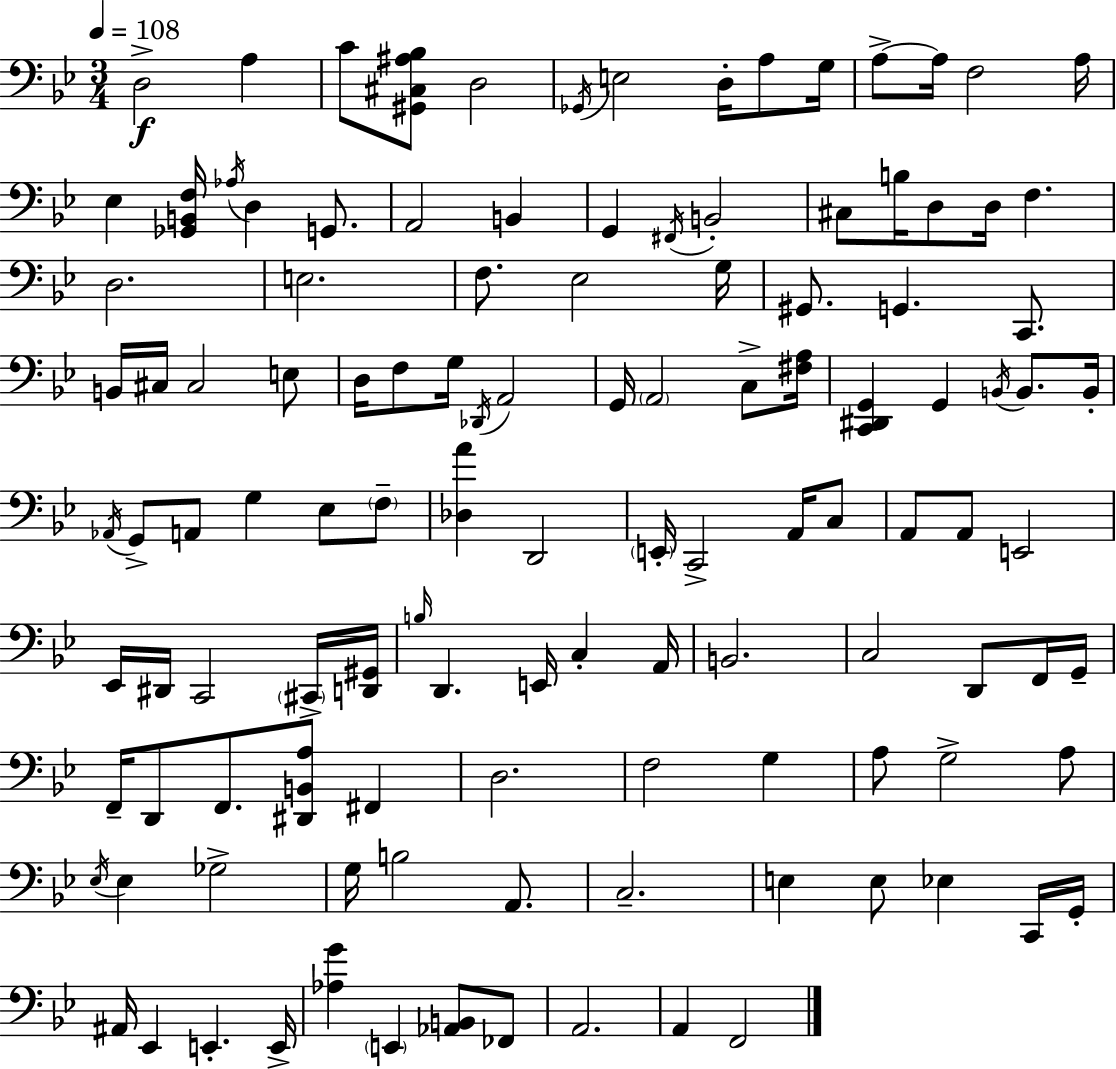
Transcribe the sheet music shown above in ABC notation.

X:1
T:
M:3/4
L:1/8
Q:1/4=108
K:Bb clef=bass
!f!!accent!D,4 A,2 | C [^G,,^C,^A,B,] D,4 | {/_G,,/2} =E,4 .D,/2 A, =G,/2 | !accent!A,- A,/2 F,4 A,/2 |
E,2 [_G,,=B,,F,]/2 {/_A,/2} D,2 =G,,3/2 | A,,4 =B,,2 | G,,2 {/^F,,/2} .=B,,4 | ^C, =B,/2 D, D,/2 F,3 |
D,6 | =E,6 | F,3/2 E,4 G,/2 | ^G,,3/2 =G,,3 C,,3/2 |
=B,,/2 ^C,/2 ^C,4 =E, | D,/2 F, G,/2 {/_D,,/2} A,,4 | G,,/2 A,,4 !accent!C, [^F,A,]/2 | [C,,^D,,G,,]2 G,,2 {/=B,,/2} =B,,3/2 .=B,,/2 |
{/_A,,/2} !accent!G,, =A,, G,2 E, !tenuto!F, | [_D,A]2 =D,,4 | .=E,,/2 !accent!C,,4 A,,/2 C, | A,, A,, =E,,4 |
E,,/2 ^D,,/2 C,,4 !accent!^C,,/2 [=D,,^G,,]/2 | {=B,/2} D,,3 =E,,/2 .C,2 A,,/2 | =B,,6 | C,4 D,, F,,/2 !tenuto!G,,/2 |
!tenuto!F,,/2 D,, F,,3/2 [^D,,=B,,A,] ^F,,2 | D,6 | F,4 G,2 | A, !accent!G,4 A, |
{/E,/2} E,2 !accent!_G,4 | G,/2 =B,4 A,,3/2 | !tenuto!C,6 | =E,2 =E, _E,2 C,,/2 .G,,/2 |
^A,,/2 E,,2 .=E,,3 !accent!=E,,/2 | [_A,G]2 =E,,2 [_A,,=B,,] _F,, | A,,6 | A,,2 F,,4 |]